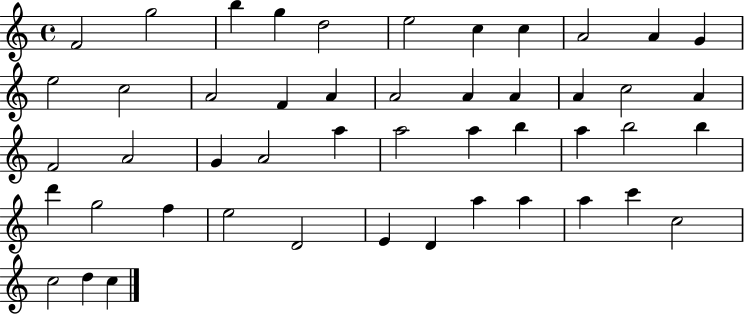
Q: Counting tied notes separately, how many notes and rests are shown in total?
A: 48